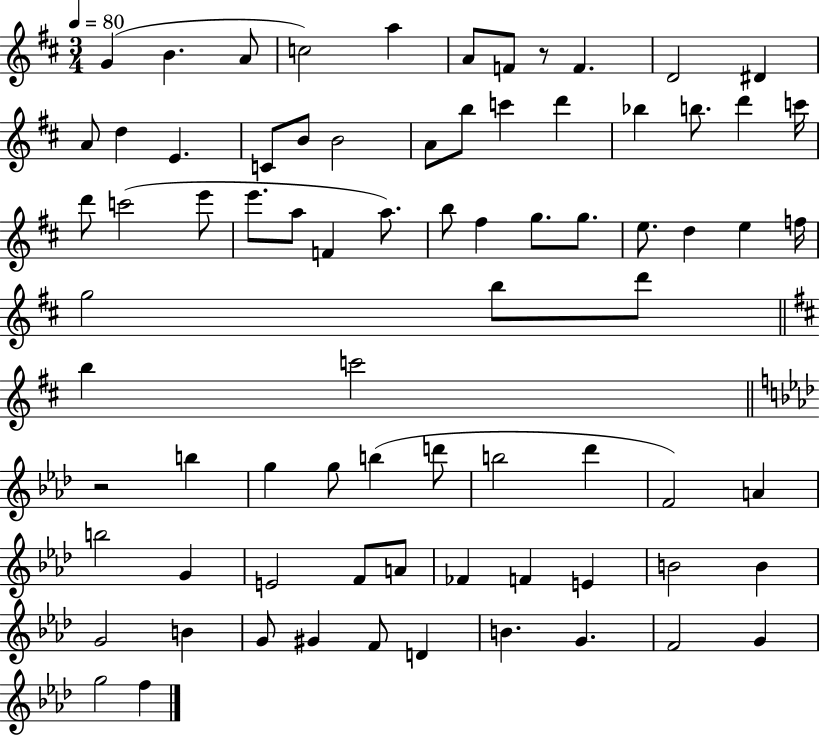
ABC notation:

X:1
T:
M:3/4
L:1/8
Q:1/4=80
K:D
(G2 B3 A | =c4) a2 | A =F z =F3 | D4 ^D2 |
A d2 E3 | =C B B4 | A b =c'2 d'2 | _b2 =b3/2 d'2 =c'/2 |
d' (=c'4 e' | e'3/2 a =F2 a3/2) | b f2 g3/2 g3/2 | e3/2 d2 e2 =f/2 |
g4 b d' ||
K:D
b2 =c'4 ||
K:Ab
z4 =b2 | g2 g (=b2 =d' | =b4 d'2 | F4) =A2 |
=b4 G2 | =E4 F =A | _F2 =F2 =E2 | =B4 =B2 |
G4 =B2 | G ^G2 F =D2 | =B3 G3 | F4 G2 |
g4 f2 |]